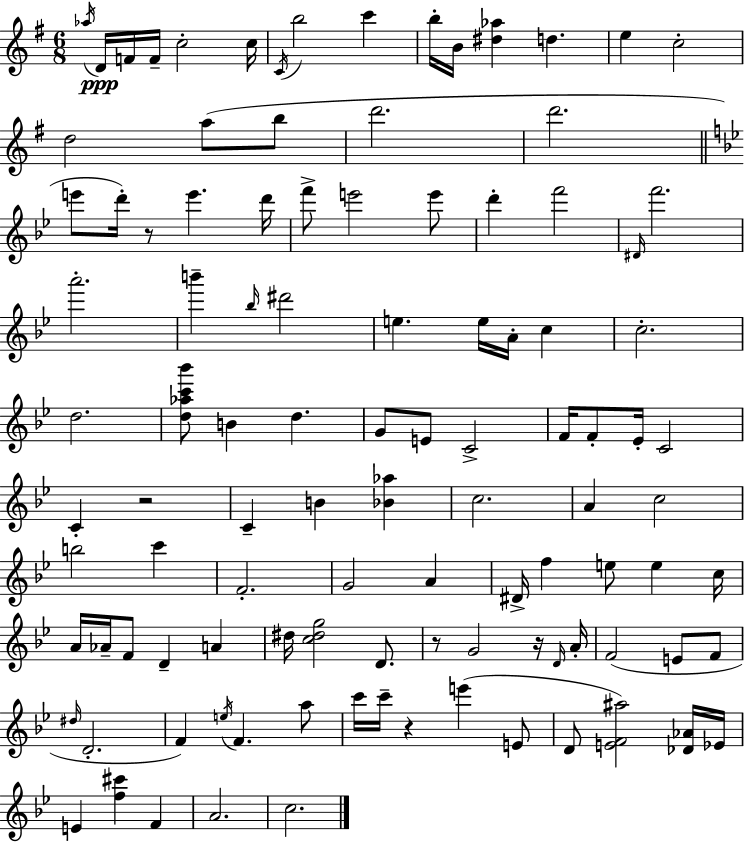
{
  \clef treble
  \numericTimeSignature
  \time 6/8
  \key g \major
  \acciaccatura { aes''16 }\ppp d'16 f'16 f'16-- c''2-. c''16 | \acciaccatura { c'16 } b''2 c'''4 | b''16-. b'16 <dis'' aes''>4 d''4. | e''4 c''2-. | \break d''2 a''8( b''8 | d'''2. | d'''2. | \bar "||" \break \key bes \major e'''8 d'''16-.) r8 e'''4. d'''16 | f'''8-> e'''2 e'''8 | d'''4-. f'''2 | \grace { dis'16 } f'''2. | \break a'''2.-. | b'''4-- \grace { bes''16 } dis'''2 | e''4. e''16 a'16-. c''4 | c''2.-. | \break d''2. | <d'' aes'' c''' bes'''>8 b'4 d''4. | g'8 e'8 c'2-> | f'16 f'8-. ees'16-. c'2 | \break c'4-. r2 | c'4-- b'4 <bes' aes''>4 | c''2. | a'4 c''2 | \break b''2 c'''4 | f'2.-. | g'2 a'4 | dis'16-> f''4 e''8 e''4 c''16 | \break a'16 aes'16-- f'8 d'4-- a'4 | dis''16 <c'' dis'' g''>2 d'8. | r8 g'2 r16 \grace { d'16 } a'16-. | f'2( e'8 f'8 | \break \grace { dis''16 } d'2.-. | f'4) \acciaccatura { e''16 } f'4. a''8 | c'''16 c'''16-- r4 e'''4( e'8 | d'8 <e' f' ais''>2) <des' aes'>16 ees'16 | \break e'4 <f'' cis'''>4 f'4 | a'2. | c''2. | \bar "|."
}